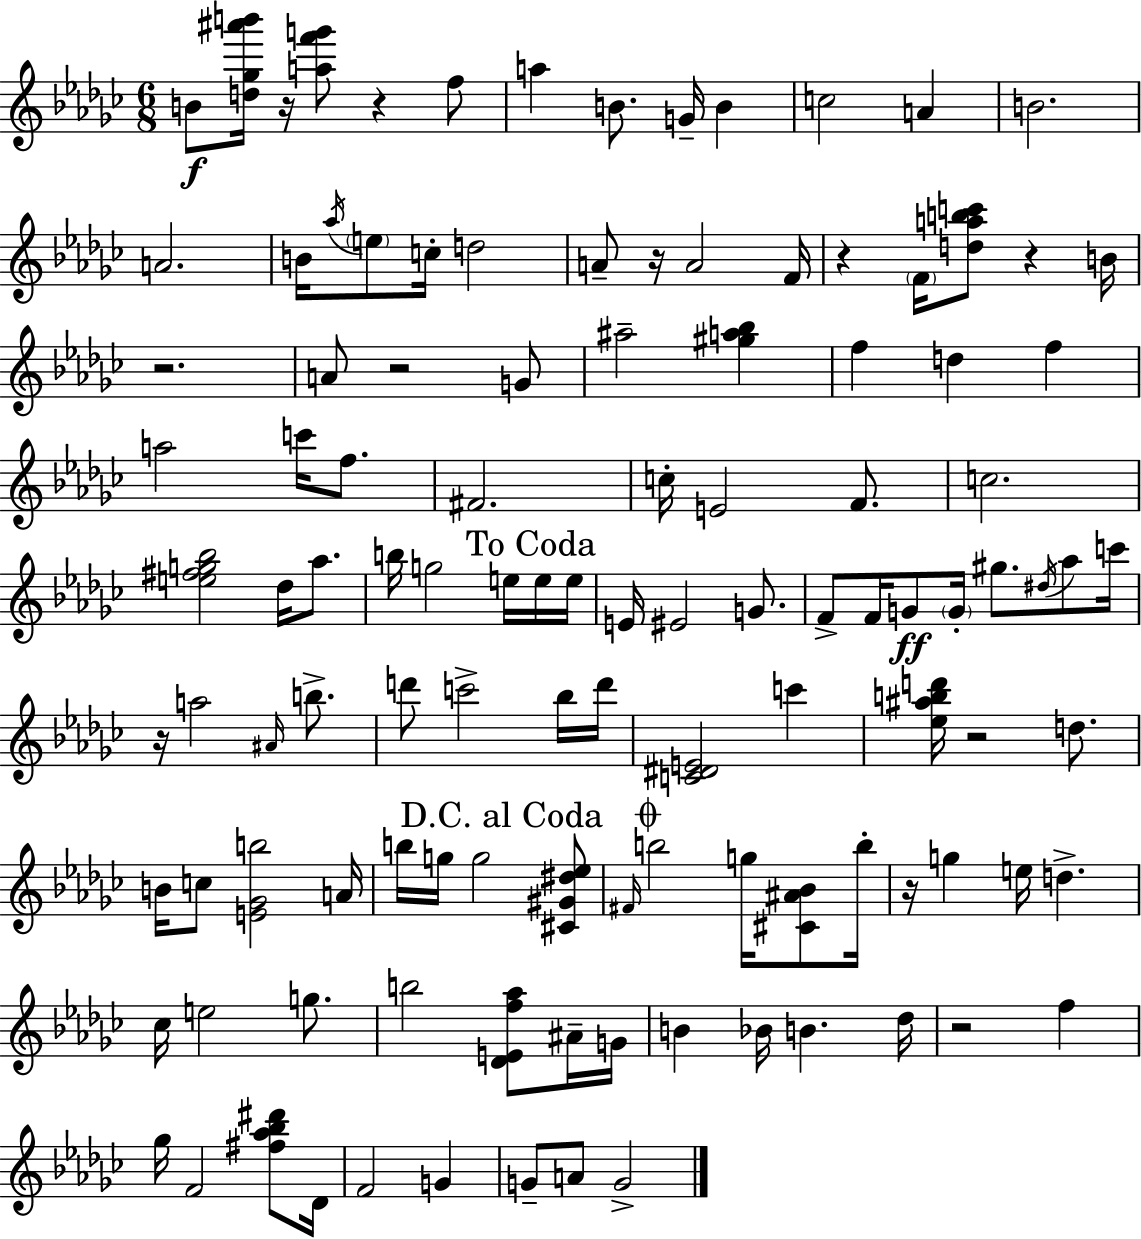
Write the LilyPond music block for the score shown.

{
  \clef treble
  \numericTimeSignature
  \time 6/8
  \key ees \minor
  b'8\f <d'' ges'' ais''' b'''>16 r16 <a'' f''' g'''>8 r4 f''8 | a''4 b'8. g'16-- b'4 | c''2 a'4 | b'2. | \break a'2. | b'16 \acciaccatura { aes''16 } \parenthesize e''8 c''16-. d''2 | a'8-- r16 a'2 f'16 | r4 \parenthesize f'16 <d'' a'' b'' c'''>8 r4 b'16 | \break r2. | a'8 r2 g'8 | ais''2-- <gis'' a'' bes''>4 | f''4 d''4 f''4 | \break a''2 c'''16 f''8. | fis'2. | c''16-. e'2 f'8. | c''2. | \break <e'' fis'' g'' bes''>2 des''16 aes''8. | b''16 g''2 e''16 e''16 e''16 | \once \override Score.RehearsalMark.break-visibility = #begin-of-line-invisible \once \override Score.RehearsalMark.self-alignment-X = #RIGHT \mark "To Coda" e'16 eis'2 g'8. | f'8-> f'16 g'8\ff \parenthesize g'16-. gis''8. \acciaccatura { dis''16 } aes''8 c'''16 | \break r16 a''2 \grace { ais'16 } b''8.-> | d'''8 c'''2-> bes''16 d'''16 | <c' dis' e'>2 c'''4 | <ees'' ais'' b'' d'''>16 r2 d''8. | \break b'16 c''8 <e' ges' b''>2 a'16 | b''16 g''16 g''2 <cis' gis' dis'' ees''>8 | \once \override Score.RehearsalMark.break-visibility = #begin-of-line-invisible \once \override Score.RehearsalMark.self-alignment-X = #RIGHT \mark "D.C. al Coda" \grace { fis'16 } <>^\markup { \musicglyph "scripts.coda" } b''2 g''16 <cis' ais' bes'>8 b''16-. | r16 g''4 e''16 d''4.-> | \break ces''16 e''2 g''8. | b''2 <des' e' f'' aes''>8 ais'16-- g'16 | b'4 bes'16 b'4. des''16 | r2 f''4 | \break ges''16 f'2 <fis'' aes'' bes'' dis'''>8 des'16 | f'2 g'4 | g'8-- a'8 g'2-> | \bar "|."
}